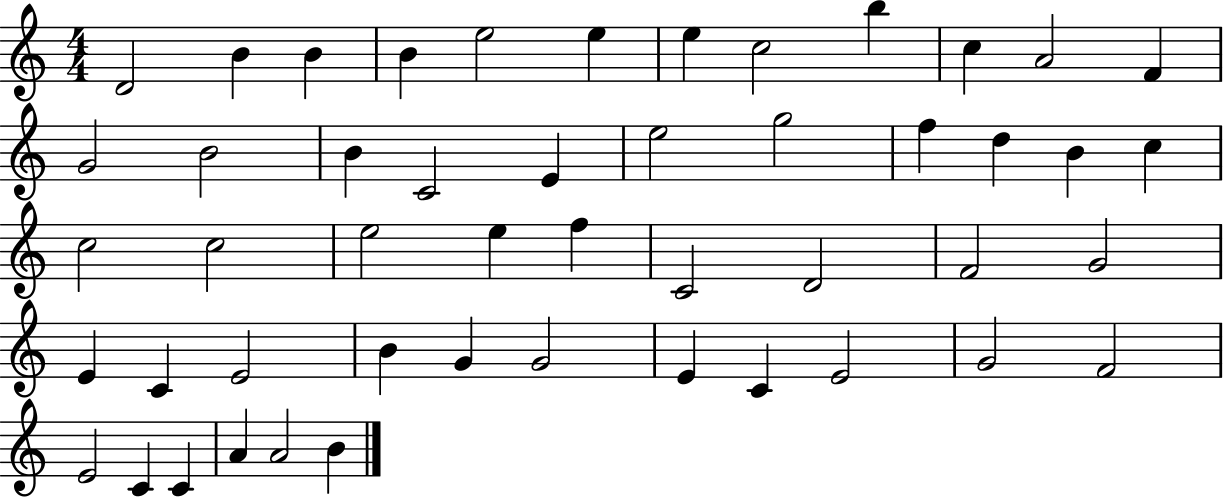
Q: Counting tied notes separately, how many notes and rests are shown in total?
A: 49